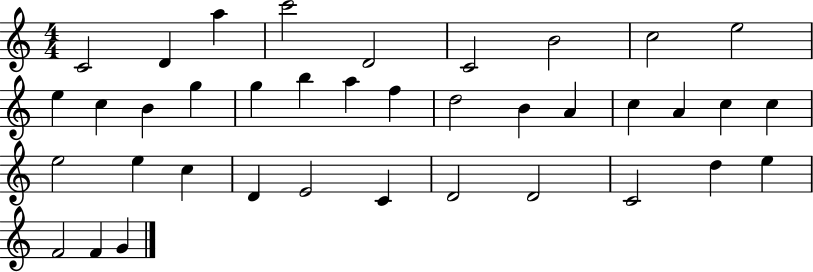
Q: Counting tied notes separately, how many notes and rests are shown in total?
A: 38